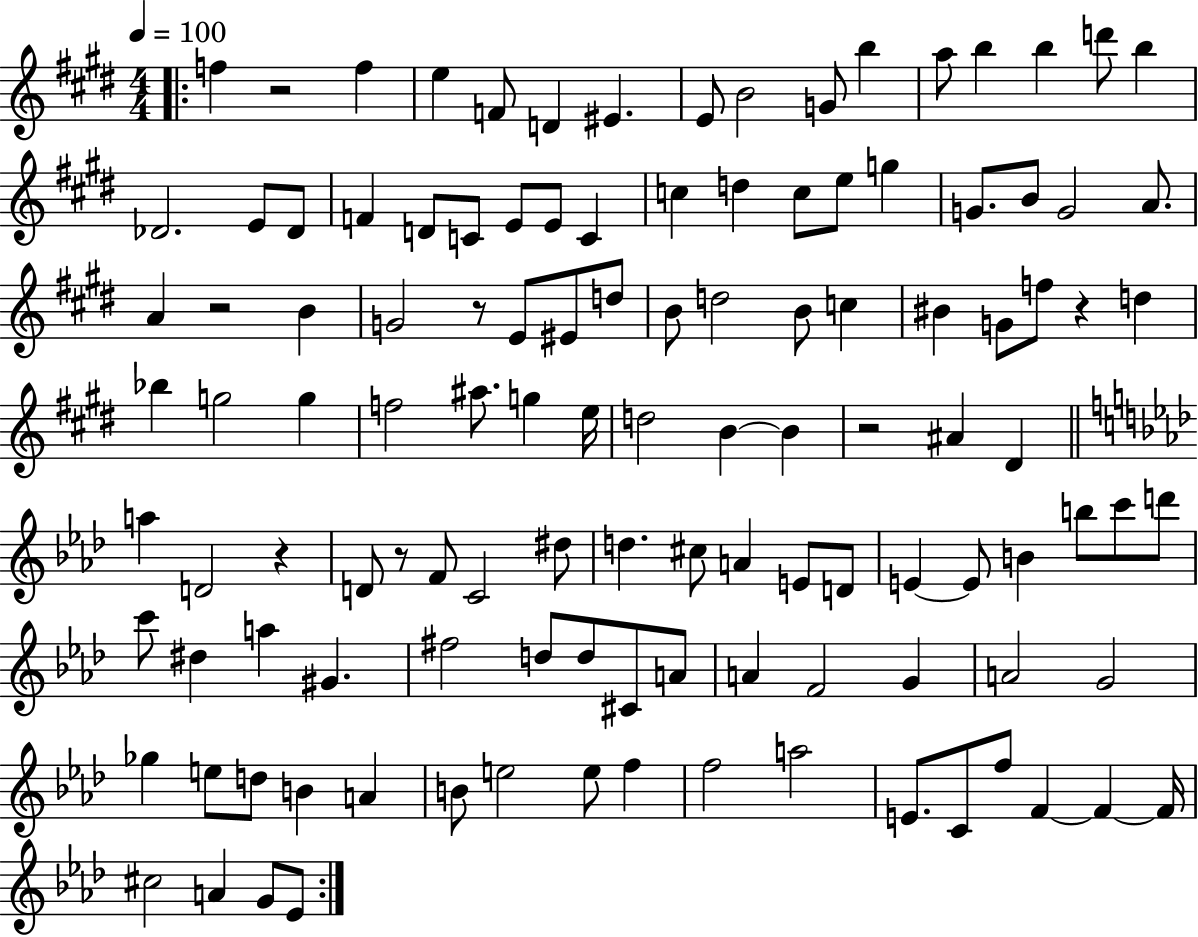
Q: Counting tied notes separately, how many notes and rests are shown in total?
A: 118